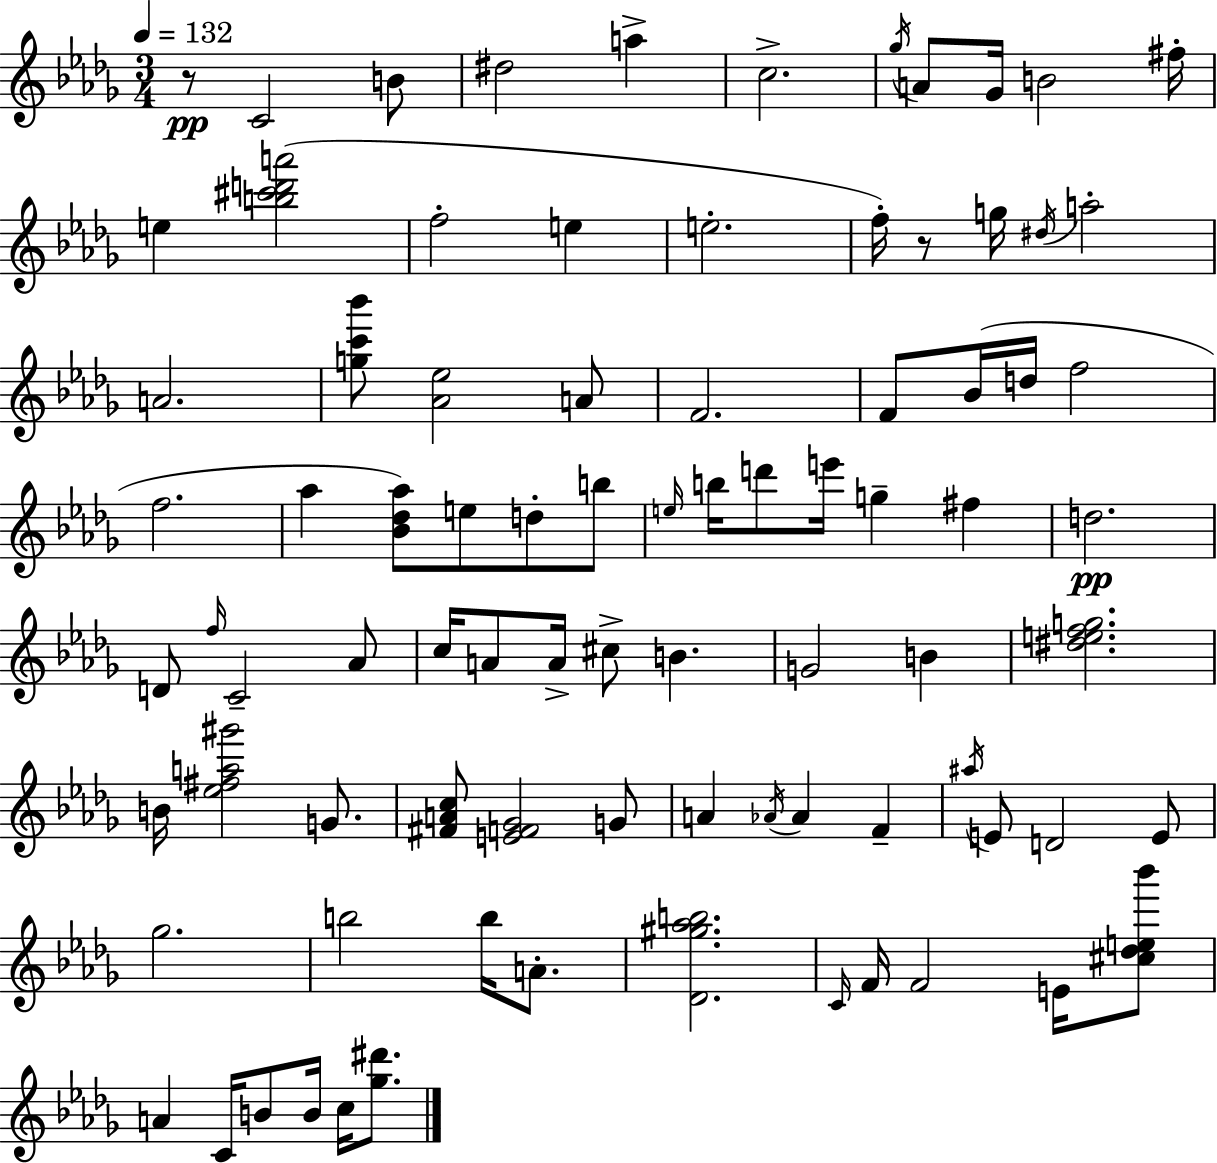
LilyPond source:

{
  \clef treble
  \numericTimeSignature
  \time 3/4
  \key bes \minor
  \tempo 4 = 132
  r8\pp c'2 b'8 | dis''2 a''4-> | c''2.-> | \acciaccatura { ges''16 } a'8 ges'16 b'2 fis''16-. | \break e''4 <b'' cis''' d''' a'''>2( | f''2-. e''4 | e''2.-. | f''16-.) r8 g''16 \acciaccatura { dis''16 } a''2-. | \break a'2. | <g'' c''' bes'''>8 <aes' ees''>2 a'8 | f'2. | f'8 bes'16( d''16 f''2 | \break f''2. | aes''4 <bes' des'' aes''>8) e''8 d''8-. b''8 | \grace { e''16 } b''16 d'''8 e'''16 g''4-- fis''4 | d''2.\pp | \break d'8 \grace { f''16 } c'2-- aes'8 | c''16 a'8 a'16-> cis''8-> b'4. | g'2 b'4 | <dis'' e'' f'' g''>2. | \break b'16 <ees'' fis'' a'' gis'''>2 g'8. | <fis' a' c''>8 <e' f' ges'>2 g'8 | a'4 \acciaccatura { aes'16 } aes'4 f'4-- | \acciaccatura { ais''16 } e'8 d'2 e'8 | \break ges''2. | b''2 b''16 a'8.-. | <des' gis'' aes'' b''>2. | \grace { c'16 } f'16 f'2 e'16 <cis'' des'' e'' bes'''>8 | \break a'4 c'16 b'8 b'16 c''16 <ges'' dis'''>8. | \bar "|."
}